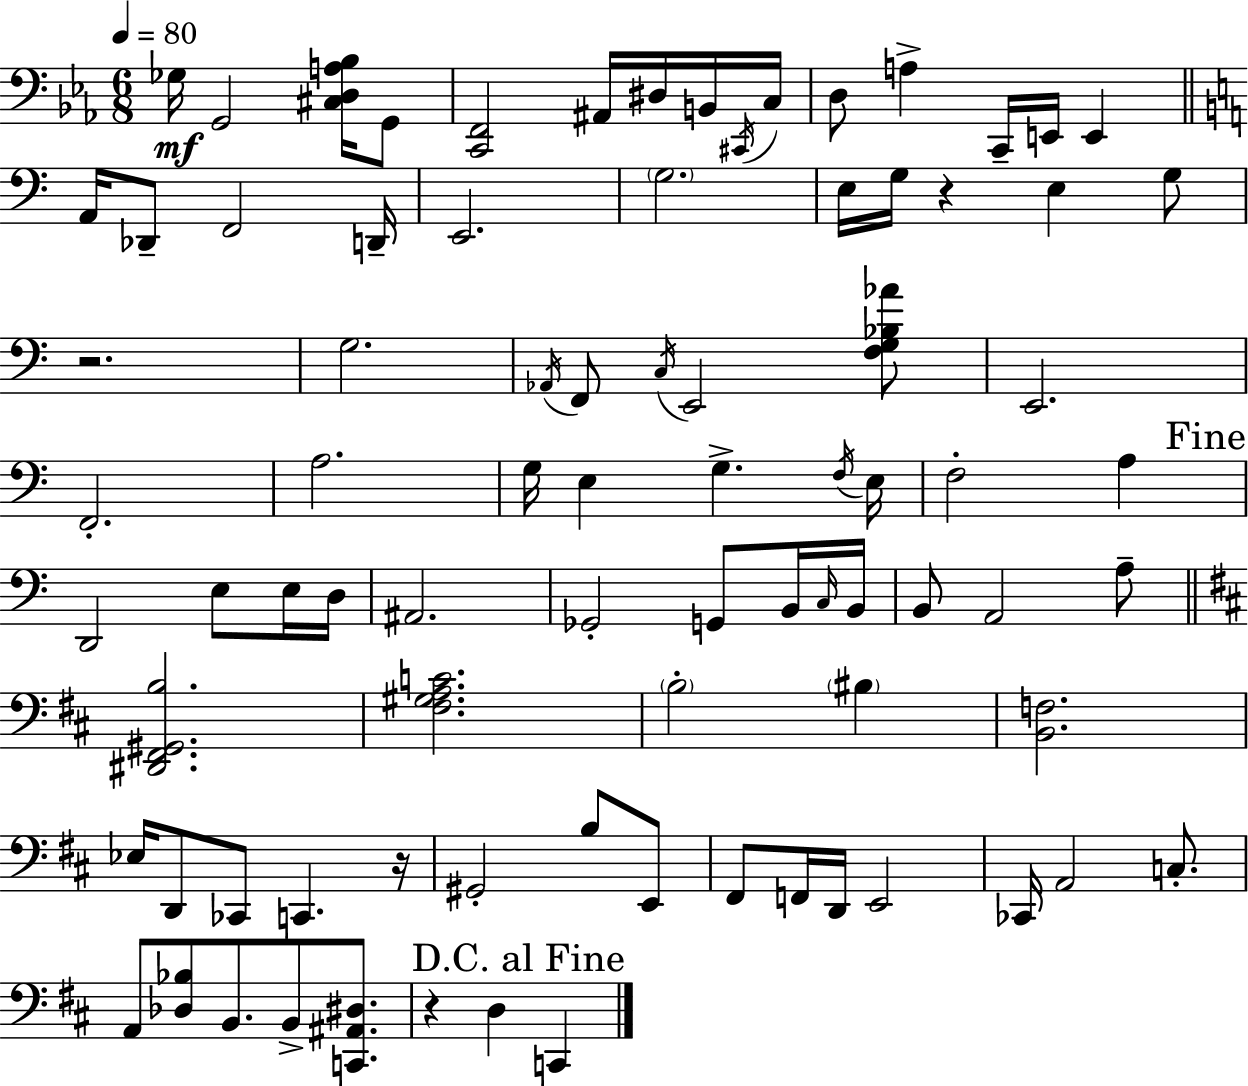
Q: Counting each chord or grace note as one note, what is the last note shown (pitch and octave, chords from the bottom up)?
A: C2